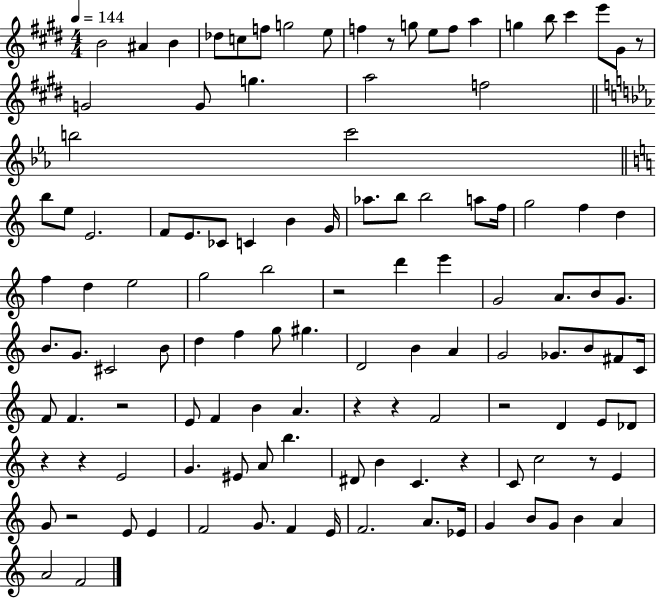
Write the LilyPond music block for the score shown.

{
  \clef treble
  \numericTimeSignature
  \time 4/4
  \key e \major
  \tempo 4 = 144
  b'2 ais'4 b'4 | des''8 c''8 f''8 g''2 e''8 | f''4 r8 g''8 e''8 f''8 a''4 | g''4 b''8 cis'''4 e'''8 gis'8 r8 | \break g'2 g'8 g''4. | a''2 f''2 | \bar "||" \break \key ees \major b''2 c'''2 | \bar "||" \break \key c \major b''8 e''8 e'2. | f'8 e'8. ces'8 c'4 b'4 g'16 | aes''8. b''8 b''2 a''8 f''16 | g''2 f''4 d''4 | \break f''4 d''4 e''2 | g''2 b''2 | r2 d'''4 e'''4 | g'2 a'8. b'8 g'8. | \break b'8. g'8. cis'2 b'8 | d''4 f''4 g''8 gis''4. | d'2 b'4 a'4 | g'2 ges'8. b'8 fis'8 c'16 | \break f'8 f'4. r2 | e'8 f'4 b'4 a'4. | r4 r4 f'2 | r2 d'4 e'8 des'8 | \break r4 r4 e'2 | g'4. eis'8 a'8 b''4. | dis'8 b'4 c'4. r4 | c'8 c''2 r8 e'4 | \break g'8 r2 e'8 e'4 | f'2 g'8. f'4 e'16 | f'2. a'8. ees'16 | g'4 b'8 g'8 b'4 a'4 | \break a'2 f'2 | \bar "|."
}